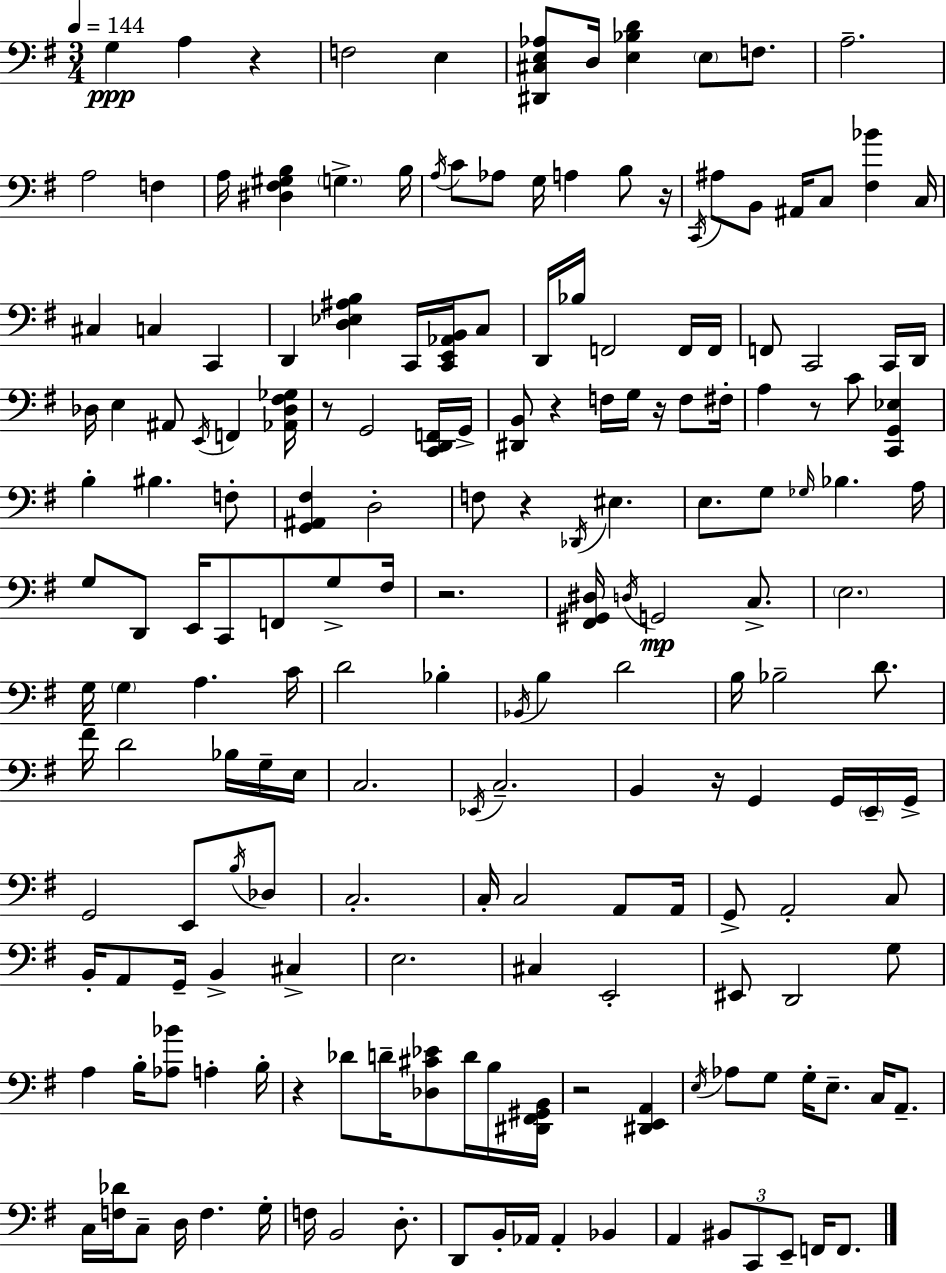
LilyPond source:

{
  \clef bass
  \numericTimeSignature
  \time 3/4
  \key e \minor
  \tempo 4 = 144
  g4\ppp a4 r4 | f2 e4 | <dis, cis e aes>8 d16 <e bes d'>4 \parenthesize e8 f8. | a2.-- | \break a2 f4 | a16 <dis fis gis b>4 \parenthesize g4.-> b16 | \acciaccatura { a16 } c'8 aes8 g16 a4 b8 r16 | \acciaccatura { c,16 } ais8 b,8 ais,16 c8 <fis bes'>4 c16 | \break cis4 c4 c,4 | d,4 <d ees ais b>4 c,16 <c, e, aes, b,>16 c8 | d,16 bes16 f,2 f,16 f,16 | f,8 c,2 c,16 d,16 | \break des16 e4 ais,8 \acciaccatura { e,16 } f,4 <aes, des fis ges>16 | r8 g,2 <c, d, f,>16 g,16-> | <dis, b,>8 r4 f16 g16 r16 f8 fis16-. | a4 r8 c'8 <c, g, ees>4 | \break b4-. bis4. f8-. | <g, ais, fis>4 d2-. | f8 r4 \acciaccatura { des,16 } eis4. | e8. g8 \grace { ges16 } bes4. a16 | \break g8 d,8 e,16 c,8 f,8 g8-> fis16 | r2. | <fis, gis, dis>16 \acciaccatura { d16 } g,2\mp c8.-> | \parenthesize e2. | \break g16 \parenthesize g4 a4. c'16 | d'2 bes4-. | \acciaccatura { bes,16 } b4 d'2 | b16 bes2-- d'8. | \break fis'16-- d'2 bes16 g16-- e16 | c2. | \acciaccatura { ees,16 } c2.-- | b,4 r16 g,4 g,16 \parenthesize e,16-- g,16-> | \break g,2 e,8 \acciaccatura { b16 } des8 | c2.-. | c16-. c2 a,8 a,16 | g,8-> a,2-. c8 | \break b,16-. a,8 g,16-- b,4-> cis4-> | e2. | cis4 e,2-. | eis,8 d,2 g8 | \break a4 b16-. <aes bes'>8 a4-. b16-. | r4 des'8 d'16-- <des cis' ees'>8 d'16 b16 <dis, fis, gis, b,>16 | r2 <dis, e, a,>4 | \acciaccatura { e16 } aes8 g8 g16-. e8.-- c16 a,8.-- | \break c16 <f des'>16 c8-- d16 f4. g16-. | f16 b,2 d8.-. | d,8 b,16-. aes,16 aes,4-. bes,4 | a,4 \tuplet 3/2 { bis,8 c,8 e,8-- } f,16 f,8. | \break \bar "|."
}